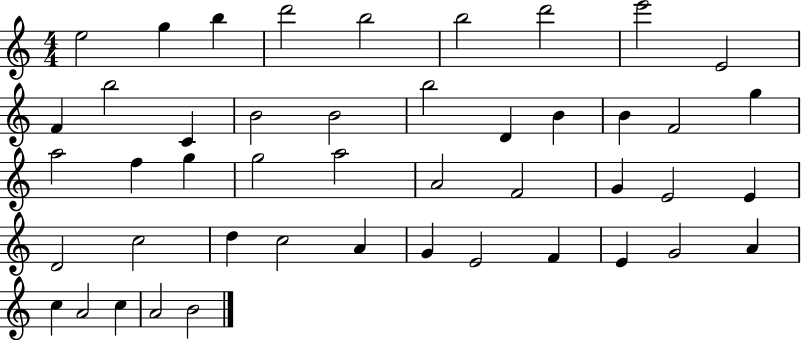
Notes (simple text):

E5/h G5/q B5/q D6/h B5/h B5/h D6/h E6/h E4/h F4/q B5/h C4/q B4/h B4/h B5/h D4/q B4/q B4/q F4/h G5/q A5/h F5/q G5/q G5/h A5/h A4/h F4/h G4/q E4/h E4/q D4/h C5/h D5/q C5/h A4/q G4/q E4/h F4/q E4/q G4/h A4/q C5/q A4/h C5/q A4/h B4/h